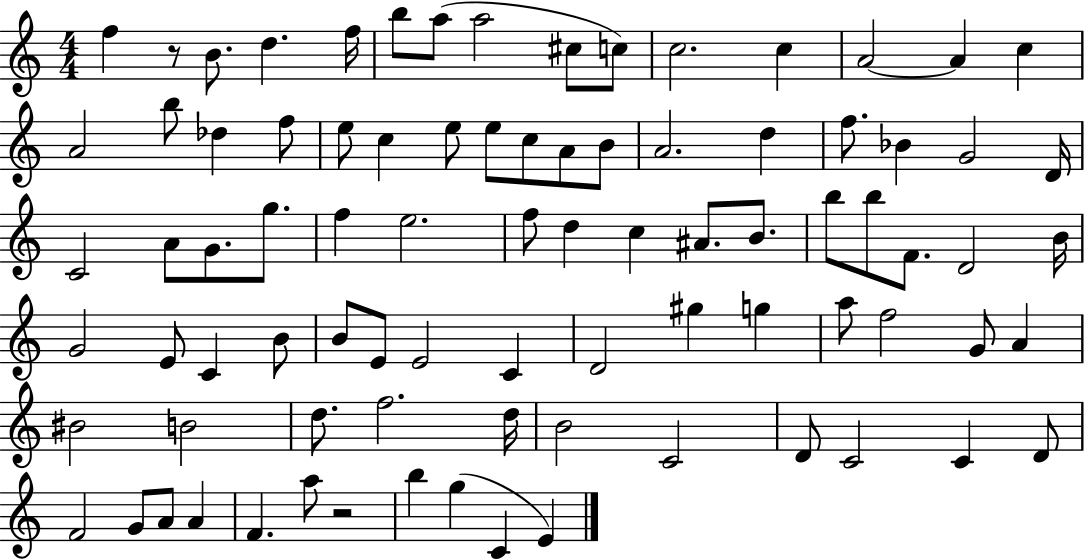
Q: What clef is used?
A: treble